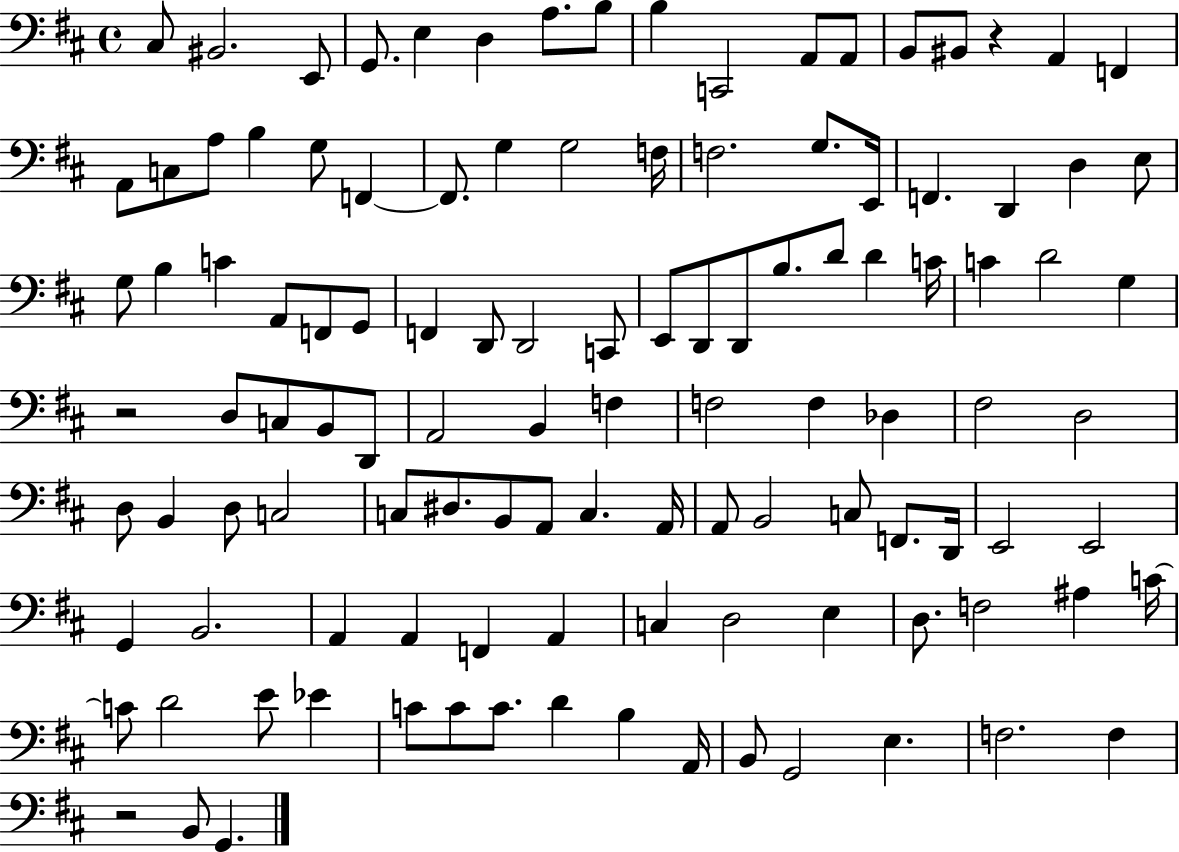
{
  \clef bass
  \time 4/4
  \defaultTimeSignature
  \key d \major
  cis8 bis,2. e,8 | g,8. e4 d4 a8. b8 | b4 c,2 a,8 a,8 | b,8 bis,8 r4 a,4 f,4 | \break a,8 c8 a8 b4 g8 f,4~ | f,8. g4 g2 f16 | f2. g8. e,16 | f,4. d,4 d4 e8 | \break g8 b4 c'4 a,8 f,8 g,8 | f,4 d,8 d,2 c,8 | e,8 d,8 d,8 b8. d'8 d'4 c'16 | c'4 d'2 g4 | \break r2 d8 c8 b,8 d,8 | a,2 b,4 f4 | f2 f4 des4 | fis2 d2 | \break d8 b,4 d8 c2 | c8 dis8. b,8 a,8 c4. a,16 | a,8 b,2 c8 f,8. d,16 | e,2 e,2 | \break g,4 b,2. | a,4 a,4 f,4 a,4 | c4 d2 e4 | d8. f2 ais4 c'16~ | \break c'8 d'2 e'8 ees'4 | c'8 c'8 c'8. d'4 b4 a,16 | b,8 g,2 e4. | f2. f4 | \break r2 b,8 g,4. | \bar "|."
}